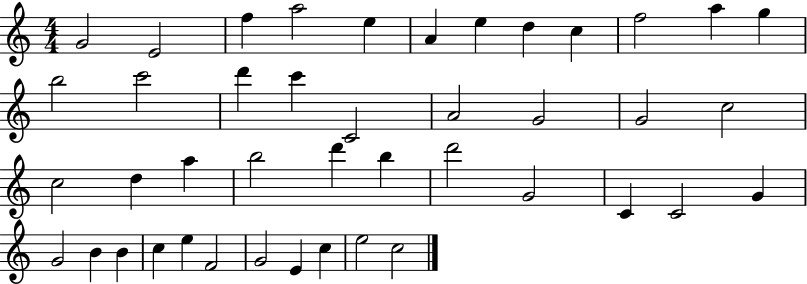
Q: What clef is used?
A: treble